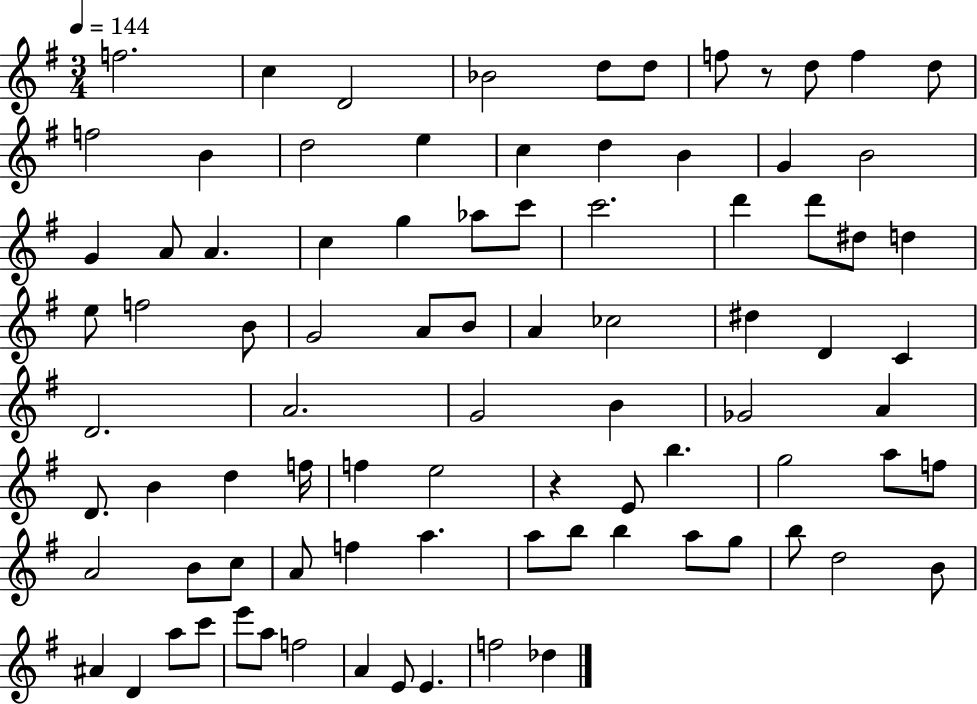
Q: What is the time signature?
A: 3/4